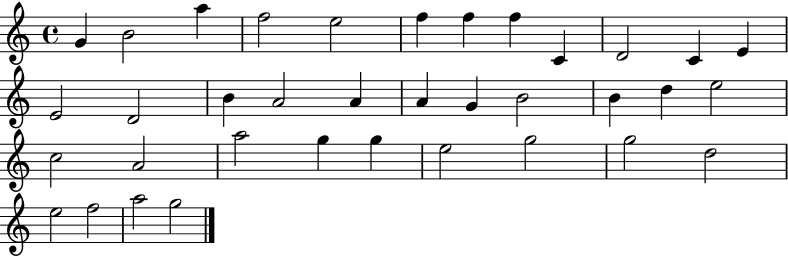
G4/q B4/h A5/q F5/h E5/h F5/q F5/q F5/q C4/q D4/h C4/q E4/q E4/h D4/h B4/q A4/h A4/q A4/q G4/q B4/h B4/q D5/q E5/h C5/h A4/h A5/h G5/q G5/q E5/h G5/h G5/h D5/h E5/h F5/h A5/h G5/h